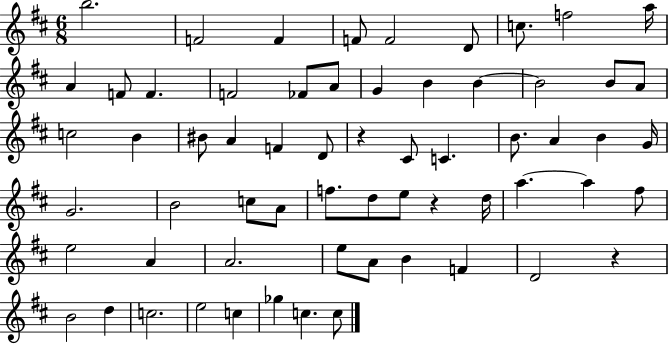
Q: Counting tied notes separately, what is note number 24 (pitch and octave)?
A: B#4